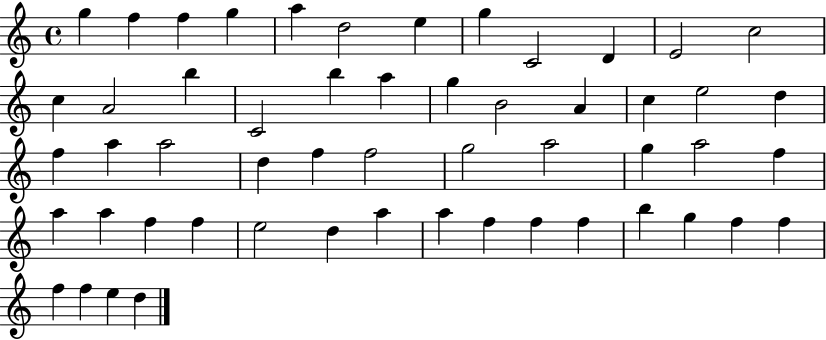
{
  \clef treble
  \time 4/4
  \defaultTimeSignature
  \key c \major
  g''4 f''4 f''4 g''4 | a''4 d''2 e''4 | g''4 c'2 d'4 | e'2 c''2 | \break c''4 a'2 b''4 | c'2 b''4 a''4 | g''4 b'2 a'4 | c''4 e''2 d''4 | \break f''4 a''4 a''2 | d''4 f''4 f''2 | g''2 a''2 | g''4 a''2 f''4 | \break a''4 a''4 f''4 f''4 | e''2 d''4 a''4 | a''4 f''4 f''4 f''4 | b''4 g''4 f''4 f''4 | \break f''4 f''4 e''4 d''4 | \bar "|."
}